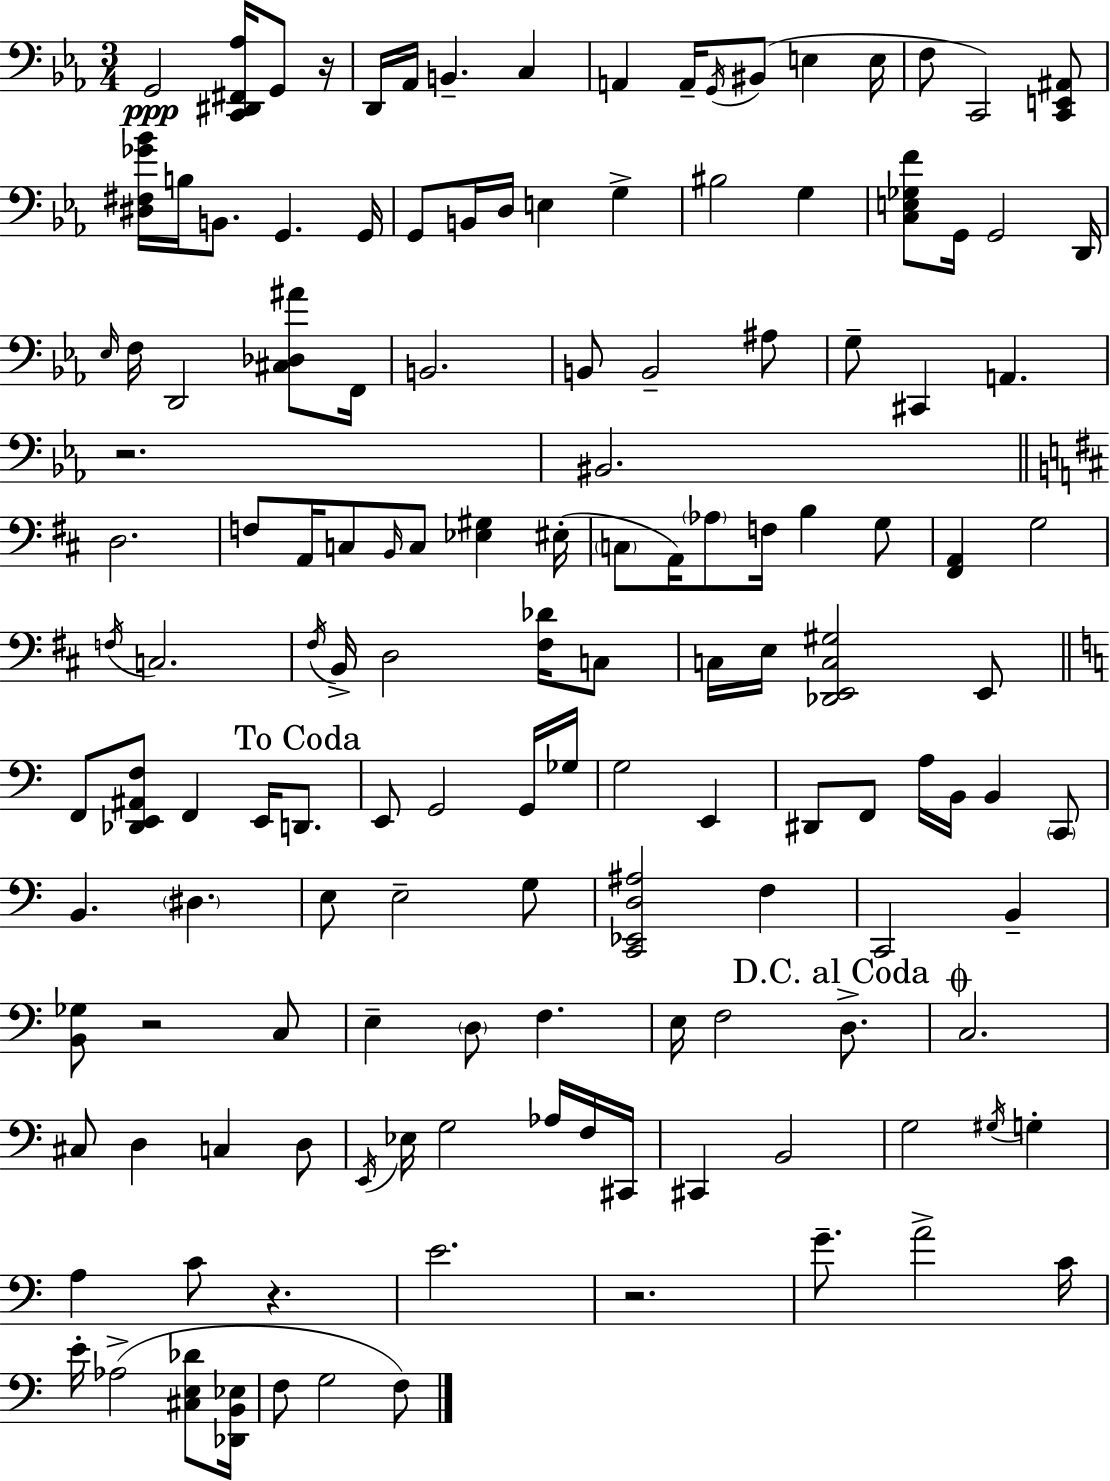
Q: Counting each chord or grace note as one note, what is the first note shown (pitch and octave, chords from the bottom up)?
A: G2